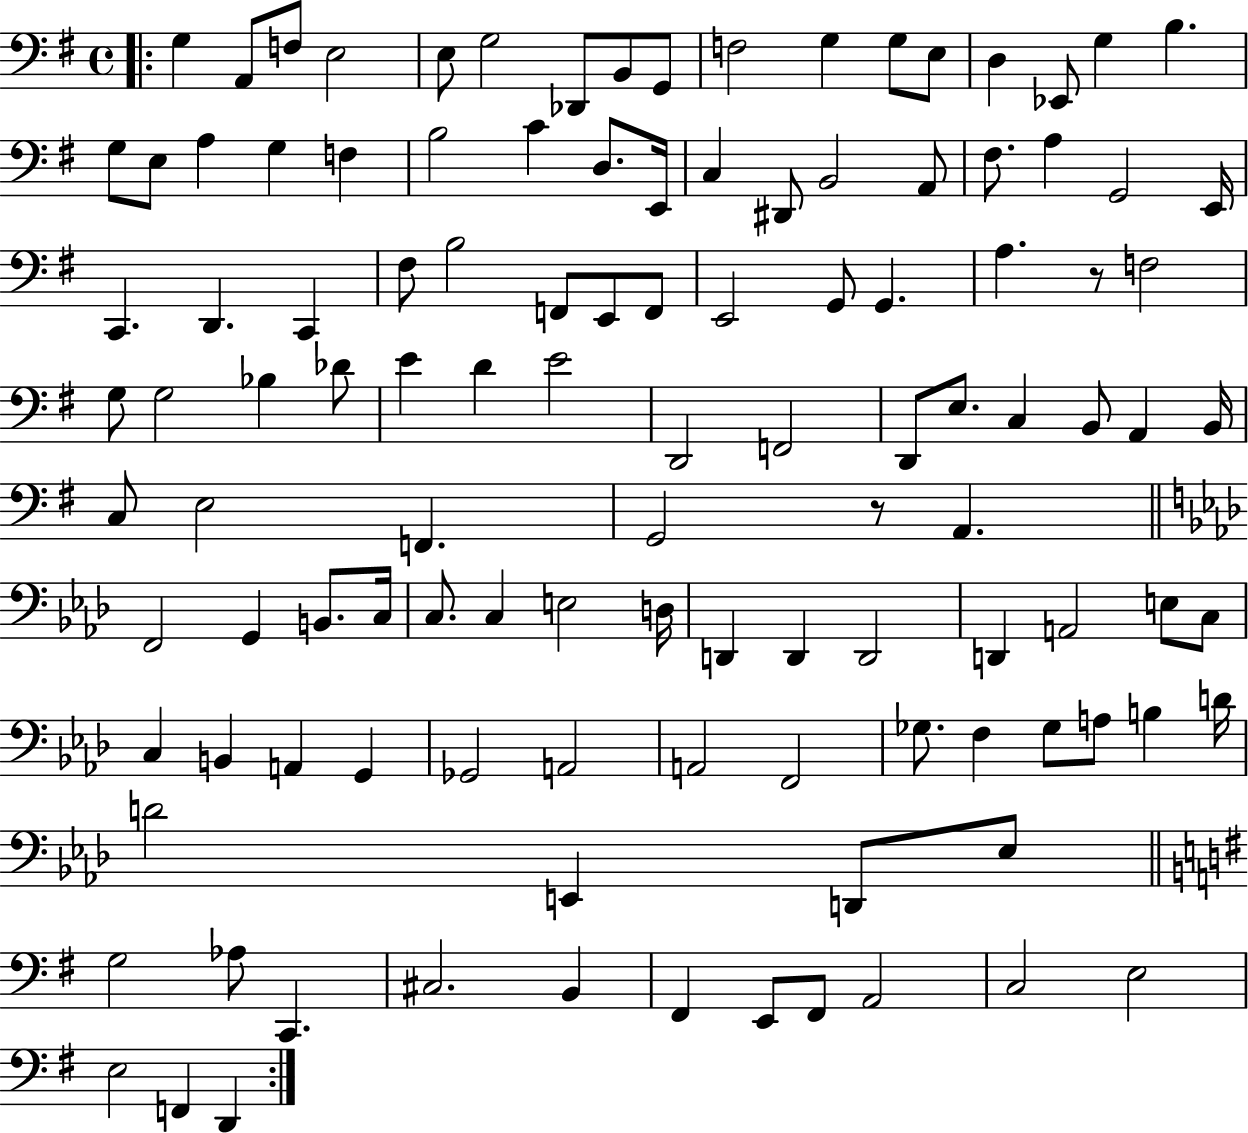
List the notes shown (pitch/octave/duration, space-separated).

G3/q A2/e F3/e E3/h E3/e G3/h Db2/e B2/e G2/e F3/h G3/q G3/e E3/e D3/q Eb2/e G3/q B3/q. G3/e E3/e A3/q G3/q F3/q B3/h C4/q D3/e. E2/s C3/q D#2/e B2/h A2/e F#3/e. A3/q G2/h E2/s C2/q. D2/q. C2/q F#3/e B3/h F2/e E2/e F2/e E2/h G2/e G2/q. A3/q. R/e F3/h G3/e G3/h Bb3/q Db4/e E4/q D4/q E4/h D2/h F2/h D2/e E3/e. C3/q B2/e A2/q B2/s C3/e E3/h F2/q. G2/h R/e A2/q. F2/h G2/q B2/e. C3/s C3/e. C3/q E3/h D3/s D2/q D2/q D2/h D2/q A2/h E3/e C3/e C3/q B2/q A2/q G2/q Gb2/h A2/h A2/h F2/h Gb3/e. F3/q Gb3/e A3/e B3/q D4/s D4/h E2/q D2/e Eb3/e G3/h Ab3/e C2/q. C#3/h. B2/q F#2/q E2/e F#2/e A2/h C3/h E3/h E3/h F2/q D2/q